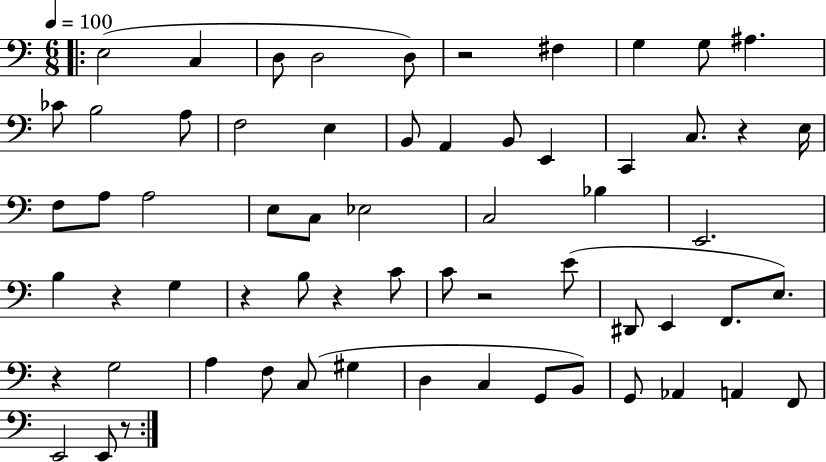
X:1
T:
M:6/8
L:1/8
Q:1/4=100
K:C clef=bass
|: (E,4 C,2 | D, D,4 D,) | z4 ^F,2 | G,2 G, ^A,3 |
_C B,4 A, | F,4 E,2 | B,, A,,2 B,, E,,2 | C,,2 C,3/2 z2 E,/2 |
F, A, A,4 | E, C, _E,4 | C,4 _B,2 | E,,6 |
B,2 z2 G,2 | z2 B, z2 C | C z4 (E | ^D,, E,,2 F,,3/2 E,3/2) |
z2 G,4 | A,2 F, (C, ^G,2 | D,2 C,2 G,, B,,) | G,, _A,,2 =A,,2 F,, |
E,,4 E,, z :|